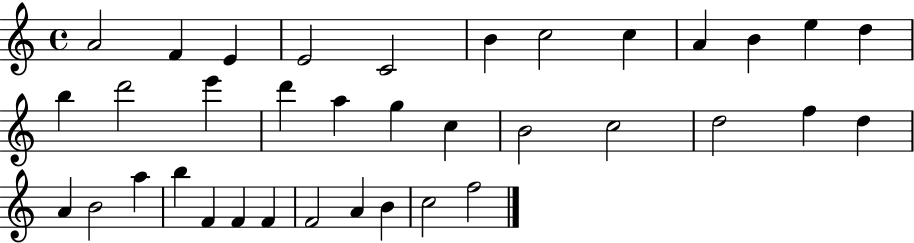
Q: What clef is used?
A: treble